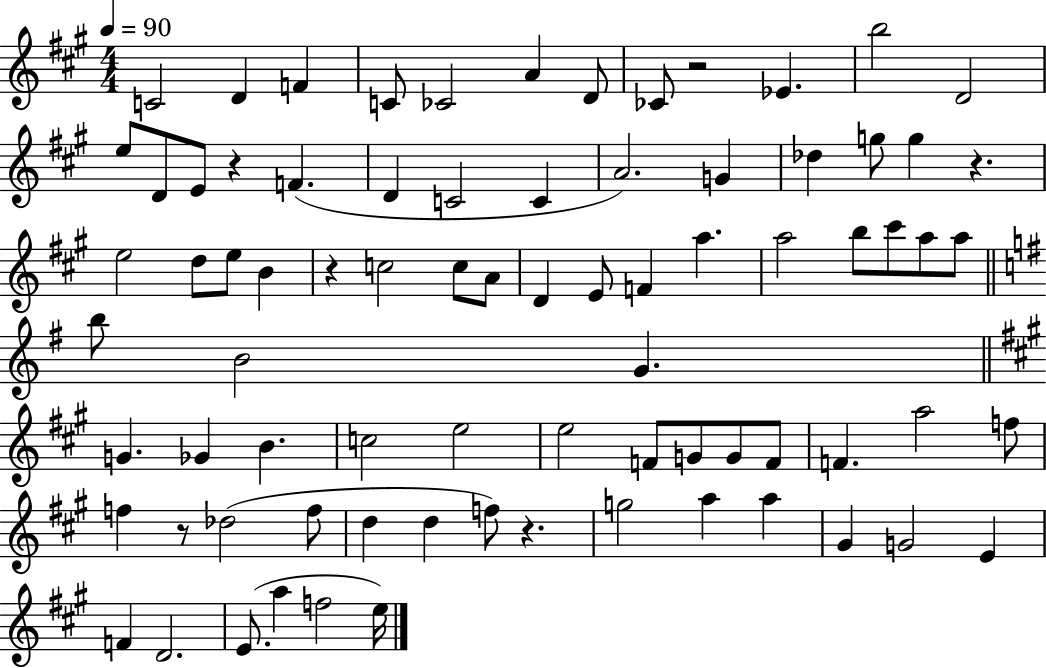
C4/h D4/q F4/q C4/e Cb4/h A4/q D4/e Cb4/e R/h Eb4/q. B5/h D4/h E5/e D4/e E4/e R/q F4/q. D4/q C4/h C4/q A4/h. G4/q Db5/q G5/e G5/q R/q. E5/h D5/e E5/e B4/q R/q C5/h C5/e A4/e D4/q E4/e F4/q A5/q. A5/h B5/e C#6/e A5/e A5/e B5/e B4/h G4/q. G4/q. Gb4/q B4/q. C5/h E5/h E5/h F4/e G4/e G4/e F4/e F4/q. A5/h F5/e F5/q R/e Db5/h F5/e D5/q D5/q F5/e R/q. G5/h A5/q A5/q G#4/q G4/h E4/q F4/q D4/h. E4/e. A5/q F5/h E5/s